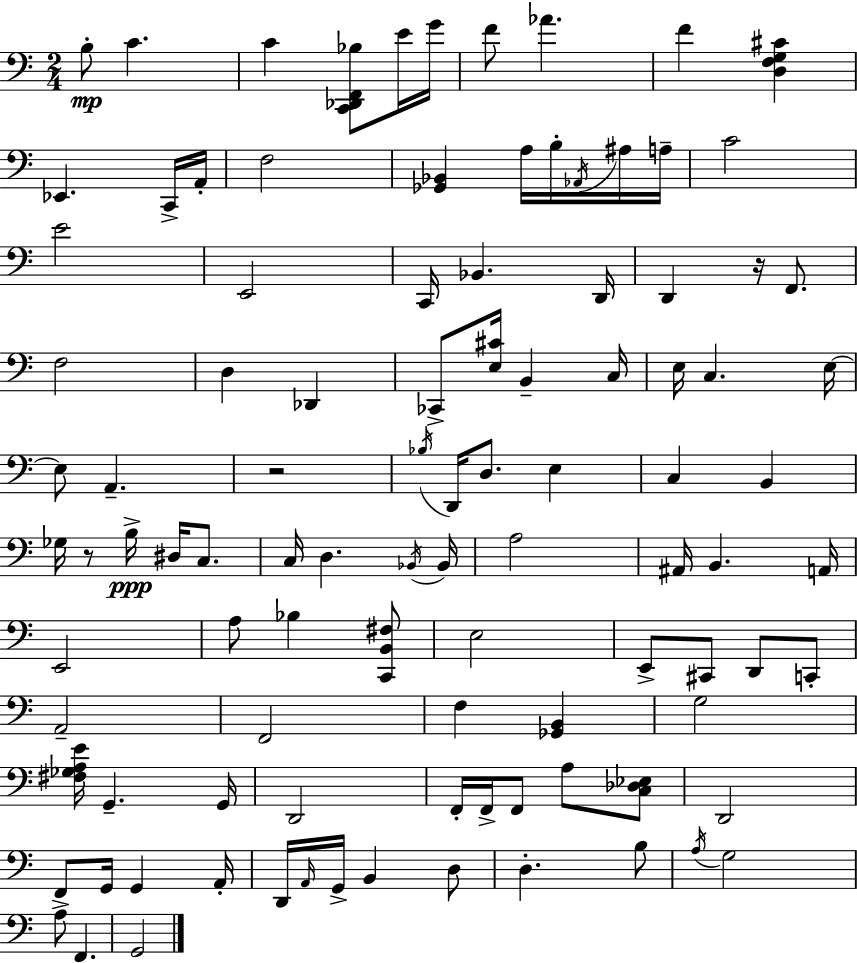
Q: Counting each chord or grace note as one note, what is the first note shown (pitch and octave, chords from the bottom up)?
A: B3